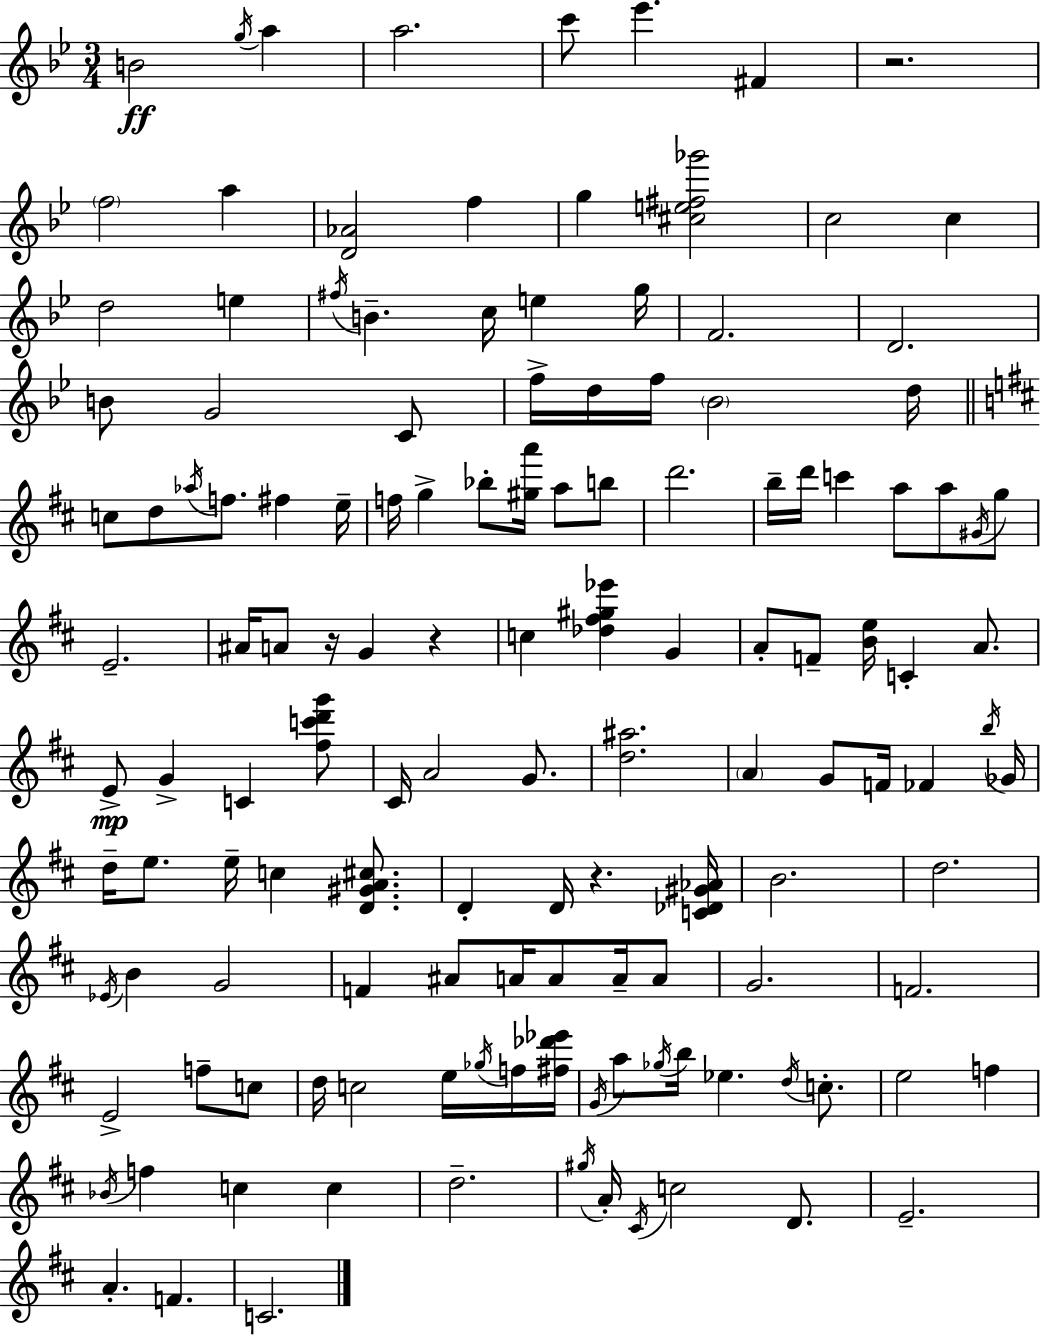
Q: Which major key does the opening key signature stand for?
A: Bb major